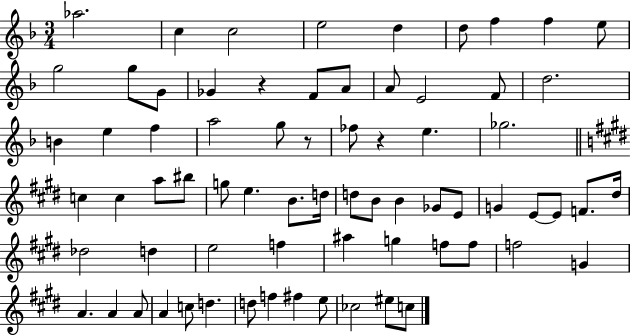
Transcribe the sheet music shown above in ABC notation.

X:1
T:
M:3/4
L:1/8
K:F
_a6 | c2 c4 | e4 d2 | d f2 f2 e |
g4 g G | _G2 z2 F A | A E4 F | d6 |
=B2 e2 f2 | a4 g z | _f z2 e3 | _g6 ||
K:E
=c2 =c2 a ^b | =g e3 B3/2 =d/2 | =d B B2 _G E | =G2 E- E =F3/2 d/2 |
_d4 =d2 | e4 =f2 | ^a2 =g2 =f =f | =f4 =G2 |
A3 A2 A | A2 =c =d3 | =d =f2 ^f2 e | _c4 ^e =c |]